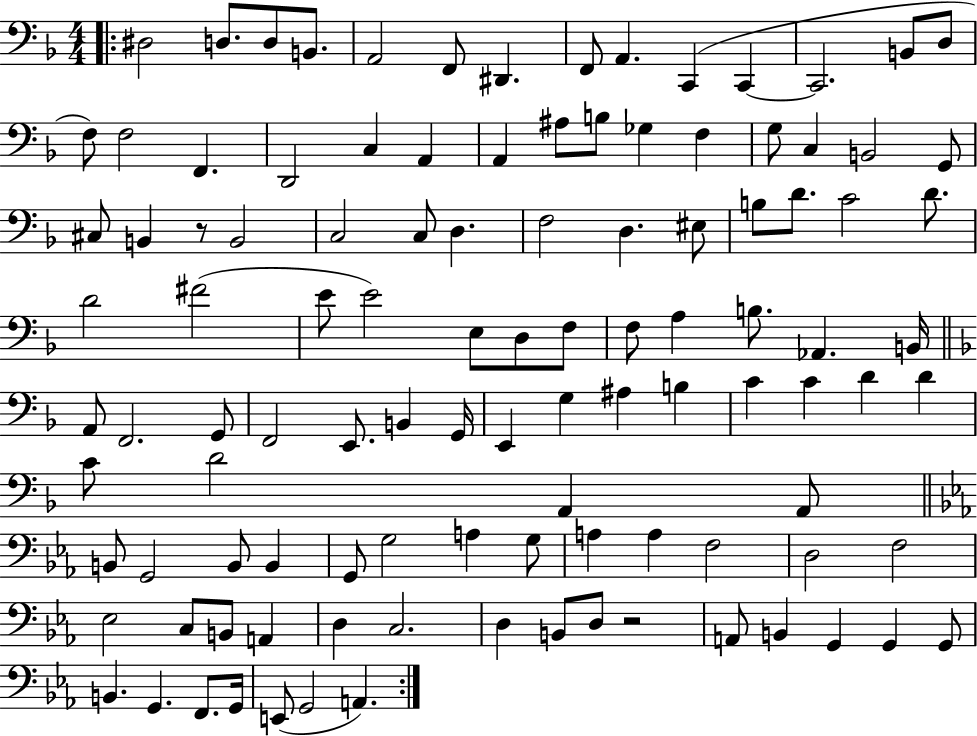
D#3/h D3/e. D3/e B2/e. A2/h F2/e D#2/q. F2/e A2/q. C2/q C2/q C2/h. B2/e D3/e F3/e F3/h F2/q. D2/h C3/q A2/q A2/q A#3/e B3/e Gb3/q F3/q G3/e C3/q B2/h G2/e C#3/e B2/q R/e B2/h C3/h C3/e D3/q. F3/h D3/q. E#3/e B3/e D4/e. C4/h D4/e. D4/h F#4/h E4/e E4/h E3/e D3/e F3/e F3/e A3/q B3/e. Ab2/q. B2/s A2/e F2/h. G2/e F2/h E2/e. B2/q G2/s E2/q G3/q A#3/q B3/q C4/q C4/q D4/q D4/q C4/e D4/h A2/q A2/e B2/e G2/h B2/e B2/q G2/e G3/h A3/q G3/e A3/q A3/q F3/h D3/h F3/h Eb3/h C3/e B2/e A2/q D3/q C3/h. D3/q B2/e D3/e R/h A2/e B2/q G2/q G2/q G2/e B2/q. G2/q. F2/e. G2/s E2/e G2/h A2/q.